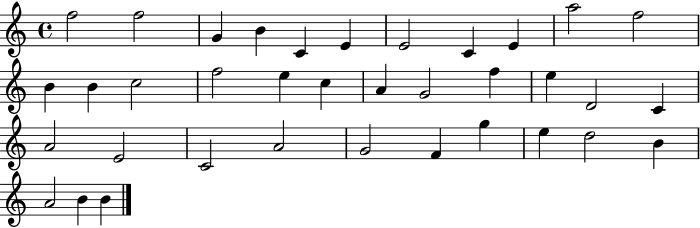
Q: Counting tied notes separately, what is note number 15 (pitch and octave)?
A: F5